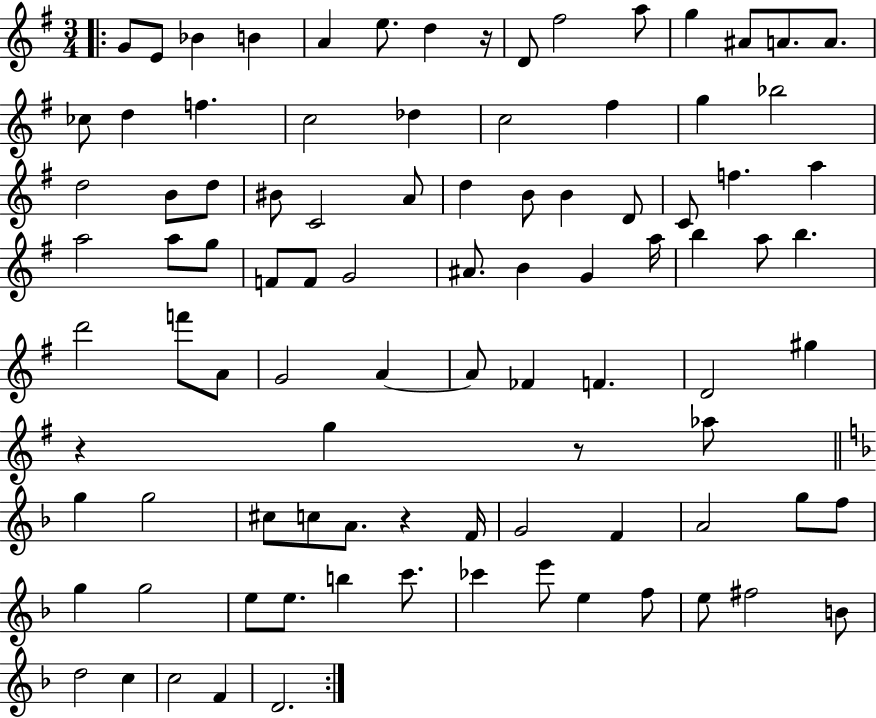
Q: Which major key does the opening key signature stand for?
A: G major